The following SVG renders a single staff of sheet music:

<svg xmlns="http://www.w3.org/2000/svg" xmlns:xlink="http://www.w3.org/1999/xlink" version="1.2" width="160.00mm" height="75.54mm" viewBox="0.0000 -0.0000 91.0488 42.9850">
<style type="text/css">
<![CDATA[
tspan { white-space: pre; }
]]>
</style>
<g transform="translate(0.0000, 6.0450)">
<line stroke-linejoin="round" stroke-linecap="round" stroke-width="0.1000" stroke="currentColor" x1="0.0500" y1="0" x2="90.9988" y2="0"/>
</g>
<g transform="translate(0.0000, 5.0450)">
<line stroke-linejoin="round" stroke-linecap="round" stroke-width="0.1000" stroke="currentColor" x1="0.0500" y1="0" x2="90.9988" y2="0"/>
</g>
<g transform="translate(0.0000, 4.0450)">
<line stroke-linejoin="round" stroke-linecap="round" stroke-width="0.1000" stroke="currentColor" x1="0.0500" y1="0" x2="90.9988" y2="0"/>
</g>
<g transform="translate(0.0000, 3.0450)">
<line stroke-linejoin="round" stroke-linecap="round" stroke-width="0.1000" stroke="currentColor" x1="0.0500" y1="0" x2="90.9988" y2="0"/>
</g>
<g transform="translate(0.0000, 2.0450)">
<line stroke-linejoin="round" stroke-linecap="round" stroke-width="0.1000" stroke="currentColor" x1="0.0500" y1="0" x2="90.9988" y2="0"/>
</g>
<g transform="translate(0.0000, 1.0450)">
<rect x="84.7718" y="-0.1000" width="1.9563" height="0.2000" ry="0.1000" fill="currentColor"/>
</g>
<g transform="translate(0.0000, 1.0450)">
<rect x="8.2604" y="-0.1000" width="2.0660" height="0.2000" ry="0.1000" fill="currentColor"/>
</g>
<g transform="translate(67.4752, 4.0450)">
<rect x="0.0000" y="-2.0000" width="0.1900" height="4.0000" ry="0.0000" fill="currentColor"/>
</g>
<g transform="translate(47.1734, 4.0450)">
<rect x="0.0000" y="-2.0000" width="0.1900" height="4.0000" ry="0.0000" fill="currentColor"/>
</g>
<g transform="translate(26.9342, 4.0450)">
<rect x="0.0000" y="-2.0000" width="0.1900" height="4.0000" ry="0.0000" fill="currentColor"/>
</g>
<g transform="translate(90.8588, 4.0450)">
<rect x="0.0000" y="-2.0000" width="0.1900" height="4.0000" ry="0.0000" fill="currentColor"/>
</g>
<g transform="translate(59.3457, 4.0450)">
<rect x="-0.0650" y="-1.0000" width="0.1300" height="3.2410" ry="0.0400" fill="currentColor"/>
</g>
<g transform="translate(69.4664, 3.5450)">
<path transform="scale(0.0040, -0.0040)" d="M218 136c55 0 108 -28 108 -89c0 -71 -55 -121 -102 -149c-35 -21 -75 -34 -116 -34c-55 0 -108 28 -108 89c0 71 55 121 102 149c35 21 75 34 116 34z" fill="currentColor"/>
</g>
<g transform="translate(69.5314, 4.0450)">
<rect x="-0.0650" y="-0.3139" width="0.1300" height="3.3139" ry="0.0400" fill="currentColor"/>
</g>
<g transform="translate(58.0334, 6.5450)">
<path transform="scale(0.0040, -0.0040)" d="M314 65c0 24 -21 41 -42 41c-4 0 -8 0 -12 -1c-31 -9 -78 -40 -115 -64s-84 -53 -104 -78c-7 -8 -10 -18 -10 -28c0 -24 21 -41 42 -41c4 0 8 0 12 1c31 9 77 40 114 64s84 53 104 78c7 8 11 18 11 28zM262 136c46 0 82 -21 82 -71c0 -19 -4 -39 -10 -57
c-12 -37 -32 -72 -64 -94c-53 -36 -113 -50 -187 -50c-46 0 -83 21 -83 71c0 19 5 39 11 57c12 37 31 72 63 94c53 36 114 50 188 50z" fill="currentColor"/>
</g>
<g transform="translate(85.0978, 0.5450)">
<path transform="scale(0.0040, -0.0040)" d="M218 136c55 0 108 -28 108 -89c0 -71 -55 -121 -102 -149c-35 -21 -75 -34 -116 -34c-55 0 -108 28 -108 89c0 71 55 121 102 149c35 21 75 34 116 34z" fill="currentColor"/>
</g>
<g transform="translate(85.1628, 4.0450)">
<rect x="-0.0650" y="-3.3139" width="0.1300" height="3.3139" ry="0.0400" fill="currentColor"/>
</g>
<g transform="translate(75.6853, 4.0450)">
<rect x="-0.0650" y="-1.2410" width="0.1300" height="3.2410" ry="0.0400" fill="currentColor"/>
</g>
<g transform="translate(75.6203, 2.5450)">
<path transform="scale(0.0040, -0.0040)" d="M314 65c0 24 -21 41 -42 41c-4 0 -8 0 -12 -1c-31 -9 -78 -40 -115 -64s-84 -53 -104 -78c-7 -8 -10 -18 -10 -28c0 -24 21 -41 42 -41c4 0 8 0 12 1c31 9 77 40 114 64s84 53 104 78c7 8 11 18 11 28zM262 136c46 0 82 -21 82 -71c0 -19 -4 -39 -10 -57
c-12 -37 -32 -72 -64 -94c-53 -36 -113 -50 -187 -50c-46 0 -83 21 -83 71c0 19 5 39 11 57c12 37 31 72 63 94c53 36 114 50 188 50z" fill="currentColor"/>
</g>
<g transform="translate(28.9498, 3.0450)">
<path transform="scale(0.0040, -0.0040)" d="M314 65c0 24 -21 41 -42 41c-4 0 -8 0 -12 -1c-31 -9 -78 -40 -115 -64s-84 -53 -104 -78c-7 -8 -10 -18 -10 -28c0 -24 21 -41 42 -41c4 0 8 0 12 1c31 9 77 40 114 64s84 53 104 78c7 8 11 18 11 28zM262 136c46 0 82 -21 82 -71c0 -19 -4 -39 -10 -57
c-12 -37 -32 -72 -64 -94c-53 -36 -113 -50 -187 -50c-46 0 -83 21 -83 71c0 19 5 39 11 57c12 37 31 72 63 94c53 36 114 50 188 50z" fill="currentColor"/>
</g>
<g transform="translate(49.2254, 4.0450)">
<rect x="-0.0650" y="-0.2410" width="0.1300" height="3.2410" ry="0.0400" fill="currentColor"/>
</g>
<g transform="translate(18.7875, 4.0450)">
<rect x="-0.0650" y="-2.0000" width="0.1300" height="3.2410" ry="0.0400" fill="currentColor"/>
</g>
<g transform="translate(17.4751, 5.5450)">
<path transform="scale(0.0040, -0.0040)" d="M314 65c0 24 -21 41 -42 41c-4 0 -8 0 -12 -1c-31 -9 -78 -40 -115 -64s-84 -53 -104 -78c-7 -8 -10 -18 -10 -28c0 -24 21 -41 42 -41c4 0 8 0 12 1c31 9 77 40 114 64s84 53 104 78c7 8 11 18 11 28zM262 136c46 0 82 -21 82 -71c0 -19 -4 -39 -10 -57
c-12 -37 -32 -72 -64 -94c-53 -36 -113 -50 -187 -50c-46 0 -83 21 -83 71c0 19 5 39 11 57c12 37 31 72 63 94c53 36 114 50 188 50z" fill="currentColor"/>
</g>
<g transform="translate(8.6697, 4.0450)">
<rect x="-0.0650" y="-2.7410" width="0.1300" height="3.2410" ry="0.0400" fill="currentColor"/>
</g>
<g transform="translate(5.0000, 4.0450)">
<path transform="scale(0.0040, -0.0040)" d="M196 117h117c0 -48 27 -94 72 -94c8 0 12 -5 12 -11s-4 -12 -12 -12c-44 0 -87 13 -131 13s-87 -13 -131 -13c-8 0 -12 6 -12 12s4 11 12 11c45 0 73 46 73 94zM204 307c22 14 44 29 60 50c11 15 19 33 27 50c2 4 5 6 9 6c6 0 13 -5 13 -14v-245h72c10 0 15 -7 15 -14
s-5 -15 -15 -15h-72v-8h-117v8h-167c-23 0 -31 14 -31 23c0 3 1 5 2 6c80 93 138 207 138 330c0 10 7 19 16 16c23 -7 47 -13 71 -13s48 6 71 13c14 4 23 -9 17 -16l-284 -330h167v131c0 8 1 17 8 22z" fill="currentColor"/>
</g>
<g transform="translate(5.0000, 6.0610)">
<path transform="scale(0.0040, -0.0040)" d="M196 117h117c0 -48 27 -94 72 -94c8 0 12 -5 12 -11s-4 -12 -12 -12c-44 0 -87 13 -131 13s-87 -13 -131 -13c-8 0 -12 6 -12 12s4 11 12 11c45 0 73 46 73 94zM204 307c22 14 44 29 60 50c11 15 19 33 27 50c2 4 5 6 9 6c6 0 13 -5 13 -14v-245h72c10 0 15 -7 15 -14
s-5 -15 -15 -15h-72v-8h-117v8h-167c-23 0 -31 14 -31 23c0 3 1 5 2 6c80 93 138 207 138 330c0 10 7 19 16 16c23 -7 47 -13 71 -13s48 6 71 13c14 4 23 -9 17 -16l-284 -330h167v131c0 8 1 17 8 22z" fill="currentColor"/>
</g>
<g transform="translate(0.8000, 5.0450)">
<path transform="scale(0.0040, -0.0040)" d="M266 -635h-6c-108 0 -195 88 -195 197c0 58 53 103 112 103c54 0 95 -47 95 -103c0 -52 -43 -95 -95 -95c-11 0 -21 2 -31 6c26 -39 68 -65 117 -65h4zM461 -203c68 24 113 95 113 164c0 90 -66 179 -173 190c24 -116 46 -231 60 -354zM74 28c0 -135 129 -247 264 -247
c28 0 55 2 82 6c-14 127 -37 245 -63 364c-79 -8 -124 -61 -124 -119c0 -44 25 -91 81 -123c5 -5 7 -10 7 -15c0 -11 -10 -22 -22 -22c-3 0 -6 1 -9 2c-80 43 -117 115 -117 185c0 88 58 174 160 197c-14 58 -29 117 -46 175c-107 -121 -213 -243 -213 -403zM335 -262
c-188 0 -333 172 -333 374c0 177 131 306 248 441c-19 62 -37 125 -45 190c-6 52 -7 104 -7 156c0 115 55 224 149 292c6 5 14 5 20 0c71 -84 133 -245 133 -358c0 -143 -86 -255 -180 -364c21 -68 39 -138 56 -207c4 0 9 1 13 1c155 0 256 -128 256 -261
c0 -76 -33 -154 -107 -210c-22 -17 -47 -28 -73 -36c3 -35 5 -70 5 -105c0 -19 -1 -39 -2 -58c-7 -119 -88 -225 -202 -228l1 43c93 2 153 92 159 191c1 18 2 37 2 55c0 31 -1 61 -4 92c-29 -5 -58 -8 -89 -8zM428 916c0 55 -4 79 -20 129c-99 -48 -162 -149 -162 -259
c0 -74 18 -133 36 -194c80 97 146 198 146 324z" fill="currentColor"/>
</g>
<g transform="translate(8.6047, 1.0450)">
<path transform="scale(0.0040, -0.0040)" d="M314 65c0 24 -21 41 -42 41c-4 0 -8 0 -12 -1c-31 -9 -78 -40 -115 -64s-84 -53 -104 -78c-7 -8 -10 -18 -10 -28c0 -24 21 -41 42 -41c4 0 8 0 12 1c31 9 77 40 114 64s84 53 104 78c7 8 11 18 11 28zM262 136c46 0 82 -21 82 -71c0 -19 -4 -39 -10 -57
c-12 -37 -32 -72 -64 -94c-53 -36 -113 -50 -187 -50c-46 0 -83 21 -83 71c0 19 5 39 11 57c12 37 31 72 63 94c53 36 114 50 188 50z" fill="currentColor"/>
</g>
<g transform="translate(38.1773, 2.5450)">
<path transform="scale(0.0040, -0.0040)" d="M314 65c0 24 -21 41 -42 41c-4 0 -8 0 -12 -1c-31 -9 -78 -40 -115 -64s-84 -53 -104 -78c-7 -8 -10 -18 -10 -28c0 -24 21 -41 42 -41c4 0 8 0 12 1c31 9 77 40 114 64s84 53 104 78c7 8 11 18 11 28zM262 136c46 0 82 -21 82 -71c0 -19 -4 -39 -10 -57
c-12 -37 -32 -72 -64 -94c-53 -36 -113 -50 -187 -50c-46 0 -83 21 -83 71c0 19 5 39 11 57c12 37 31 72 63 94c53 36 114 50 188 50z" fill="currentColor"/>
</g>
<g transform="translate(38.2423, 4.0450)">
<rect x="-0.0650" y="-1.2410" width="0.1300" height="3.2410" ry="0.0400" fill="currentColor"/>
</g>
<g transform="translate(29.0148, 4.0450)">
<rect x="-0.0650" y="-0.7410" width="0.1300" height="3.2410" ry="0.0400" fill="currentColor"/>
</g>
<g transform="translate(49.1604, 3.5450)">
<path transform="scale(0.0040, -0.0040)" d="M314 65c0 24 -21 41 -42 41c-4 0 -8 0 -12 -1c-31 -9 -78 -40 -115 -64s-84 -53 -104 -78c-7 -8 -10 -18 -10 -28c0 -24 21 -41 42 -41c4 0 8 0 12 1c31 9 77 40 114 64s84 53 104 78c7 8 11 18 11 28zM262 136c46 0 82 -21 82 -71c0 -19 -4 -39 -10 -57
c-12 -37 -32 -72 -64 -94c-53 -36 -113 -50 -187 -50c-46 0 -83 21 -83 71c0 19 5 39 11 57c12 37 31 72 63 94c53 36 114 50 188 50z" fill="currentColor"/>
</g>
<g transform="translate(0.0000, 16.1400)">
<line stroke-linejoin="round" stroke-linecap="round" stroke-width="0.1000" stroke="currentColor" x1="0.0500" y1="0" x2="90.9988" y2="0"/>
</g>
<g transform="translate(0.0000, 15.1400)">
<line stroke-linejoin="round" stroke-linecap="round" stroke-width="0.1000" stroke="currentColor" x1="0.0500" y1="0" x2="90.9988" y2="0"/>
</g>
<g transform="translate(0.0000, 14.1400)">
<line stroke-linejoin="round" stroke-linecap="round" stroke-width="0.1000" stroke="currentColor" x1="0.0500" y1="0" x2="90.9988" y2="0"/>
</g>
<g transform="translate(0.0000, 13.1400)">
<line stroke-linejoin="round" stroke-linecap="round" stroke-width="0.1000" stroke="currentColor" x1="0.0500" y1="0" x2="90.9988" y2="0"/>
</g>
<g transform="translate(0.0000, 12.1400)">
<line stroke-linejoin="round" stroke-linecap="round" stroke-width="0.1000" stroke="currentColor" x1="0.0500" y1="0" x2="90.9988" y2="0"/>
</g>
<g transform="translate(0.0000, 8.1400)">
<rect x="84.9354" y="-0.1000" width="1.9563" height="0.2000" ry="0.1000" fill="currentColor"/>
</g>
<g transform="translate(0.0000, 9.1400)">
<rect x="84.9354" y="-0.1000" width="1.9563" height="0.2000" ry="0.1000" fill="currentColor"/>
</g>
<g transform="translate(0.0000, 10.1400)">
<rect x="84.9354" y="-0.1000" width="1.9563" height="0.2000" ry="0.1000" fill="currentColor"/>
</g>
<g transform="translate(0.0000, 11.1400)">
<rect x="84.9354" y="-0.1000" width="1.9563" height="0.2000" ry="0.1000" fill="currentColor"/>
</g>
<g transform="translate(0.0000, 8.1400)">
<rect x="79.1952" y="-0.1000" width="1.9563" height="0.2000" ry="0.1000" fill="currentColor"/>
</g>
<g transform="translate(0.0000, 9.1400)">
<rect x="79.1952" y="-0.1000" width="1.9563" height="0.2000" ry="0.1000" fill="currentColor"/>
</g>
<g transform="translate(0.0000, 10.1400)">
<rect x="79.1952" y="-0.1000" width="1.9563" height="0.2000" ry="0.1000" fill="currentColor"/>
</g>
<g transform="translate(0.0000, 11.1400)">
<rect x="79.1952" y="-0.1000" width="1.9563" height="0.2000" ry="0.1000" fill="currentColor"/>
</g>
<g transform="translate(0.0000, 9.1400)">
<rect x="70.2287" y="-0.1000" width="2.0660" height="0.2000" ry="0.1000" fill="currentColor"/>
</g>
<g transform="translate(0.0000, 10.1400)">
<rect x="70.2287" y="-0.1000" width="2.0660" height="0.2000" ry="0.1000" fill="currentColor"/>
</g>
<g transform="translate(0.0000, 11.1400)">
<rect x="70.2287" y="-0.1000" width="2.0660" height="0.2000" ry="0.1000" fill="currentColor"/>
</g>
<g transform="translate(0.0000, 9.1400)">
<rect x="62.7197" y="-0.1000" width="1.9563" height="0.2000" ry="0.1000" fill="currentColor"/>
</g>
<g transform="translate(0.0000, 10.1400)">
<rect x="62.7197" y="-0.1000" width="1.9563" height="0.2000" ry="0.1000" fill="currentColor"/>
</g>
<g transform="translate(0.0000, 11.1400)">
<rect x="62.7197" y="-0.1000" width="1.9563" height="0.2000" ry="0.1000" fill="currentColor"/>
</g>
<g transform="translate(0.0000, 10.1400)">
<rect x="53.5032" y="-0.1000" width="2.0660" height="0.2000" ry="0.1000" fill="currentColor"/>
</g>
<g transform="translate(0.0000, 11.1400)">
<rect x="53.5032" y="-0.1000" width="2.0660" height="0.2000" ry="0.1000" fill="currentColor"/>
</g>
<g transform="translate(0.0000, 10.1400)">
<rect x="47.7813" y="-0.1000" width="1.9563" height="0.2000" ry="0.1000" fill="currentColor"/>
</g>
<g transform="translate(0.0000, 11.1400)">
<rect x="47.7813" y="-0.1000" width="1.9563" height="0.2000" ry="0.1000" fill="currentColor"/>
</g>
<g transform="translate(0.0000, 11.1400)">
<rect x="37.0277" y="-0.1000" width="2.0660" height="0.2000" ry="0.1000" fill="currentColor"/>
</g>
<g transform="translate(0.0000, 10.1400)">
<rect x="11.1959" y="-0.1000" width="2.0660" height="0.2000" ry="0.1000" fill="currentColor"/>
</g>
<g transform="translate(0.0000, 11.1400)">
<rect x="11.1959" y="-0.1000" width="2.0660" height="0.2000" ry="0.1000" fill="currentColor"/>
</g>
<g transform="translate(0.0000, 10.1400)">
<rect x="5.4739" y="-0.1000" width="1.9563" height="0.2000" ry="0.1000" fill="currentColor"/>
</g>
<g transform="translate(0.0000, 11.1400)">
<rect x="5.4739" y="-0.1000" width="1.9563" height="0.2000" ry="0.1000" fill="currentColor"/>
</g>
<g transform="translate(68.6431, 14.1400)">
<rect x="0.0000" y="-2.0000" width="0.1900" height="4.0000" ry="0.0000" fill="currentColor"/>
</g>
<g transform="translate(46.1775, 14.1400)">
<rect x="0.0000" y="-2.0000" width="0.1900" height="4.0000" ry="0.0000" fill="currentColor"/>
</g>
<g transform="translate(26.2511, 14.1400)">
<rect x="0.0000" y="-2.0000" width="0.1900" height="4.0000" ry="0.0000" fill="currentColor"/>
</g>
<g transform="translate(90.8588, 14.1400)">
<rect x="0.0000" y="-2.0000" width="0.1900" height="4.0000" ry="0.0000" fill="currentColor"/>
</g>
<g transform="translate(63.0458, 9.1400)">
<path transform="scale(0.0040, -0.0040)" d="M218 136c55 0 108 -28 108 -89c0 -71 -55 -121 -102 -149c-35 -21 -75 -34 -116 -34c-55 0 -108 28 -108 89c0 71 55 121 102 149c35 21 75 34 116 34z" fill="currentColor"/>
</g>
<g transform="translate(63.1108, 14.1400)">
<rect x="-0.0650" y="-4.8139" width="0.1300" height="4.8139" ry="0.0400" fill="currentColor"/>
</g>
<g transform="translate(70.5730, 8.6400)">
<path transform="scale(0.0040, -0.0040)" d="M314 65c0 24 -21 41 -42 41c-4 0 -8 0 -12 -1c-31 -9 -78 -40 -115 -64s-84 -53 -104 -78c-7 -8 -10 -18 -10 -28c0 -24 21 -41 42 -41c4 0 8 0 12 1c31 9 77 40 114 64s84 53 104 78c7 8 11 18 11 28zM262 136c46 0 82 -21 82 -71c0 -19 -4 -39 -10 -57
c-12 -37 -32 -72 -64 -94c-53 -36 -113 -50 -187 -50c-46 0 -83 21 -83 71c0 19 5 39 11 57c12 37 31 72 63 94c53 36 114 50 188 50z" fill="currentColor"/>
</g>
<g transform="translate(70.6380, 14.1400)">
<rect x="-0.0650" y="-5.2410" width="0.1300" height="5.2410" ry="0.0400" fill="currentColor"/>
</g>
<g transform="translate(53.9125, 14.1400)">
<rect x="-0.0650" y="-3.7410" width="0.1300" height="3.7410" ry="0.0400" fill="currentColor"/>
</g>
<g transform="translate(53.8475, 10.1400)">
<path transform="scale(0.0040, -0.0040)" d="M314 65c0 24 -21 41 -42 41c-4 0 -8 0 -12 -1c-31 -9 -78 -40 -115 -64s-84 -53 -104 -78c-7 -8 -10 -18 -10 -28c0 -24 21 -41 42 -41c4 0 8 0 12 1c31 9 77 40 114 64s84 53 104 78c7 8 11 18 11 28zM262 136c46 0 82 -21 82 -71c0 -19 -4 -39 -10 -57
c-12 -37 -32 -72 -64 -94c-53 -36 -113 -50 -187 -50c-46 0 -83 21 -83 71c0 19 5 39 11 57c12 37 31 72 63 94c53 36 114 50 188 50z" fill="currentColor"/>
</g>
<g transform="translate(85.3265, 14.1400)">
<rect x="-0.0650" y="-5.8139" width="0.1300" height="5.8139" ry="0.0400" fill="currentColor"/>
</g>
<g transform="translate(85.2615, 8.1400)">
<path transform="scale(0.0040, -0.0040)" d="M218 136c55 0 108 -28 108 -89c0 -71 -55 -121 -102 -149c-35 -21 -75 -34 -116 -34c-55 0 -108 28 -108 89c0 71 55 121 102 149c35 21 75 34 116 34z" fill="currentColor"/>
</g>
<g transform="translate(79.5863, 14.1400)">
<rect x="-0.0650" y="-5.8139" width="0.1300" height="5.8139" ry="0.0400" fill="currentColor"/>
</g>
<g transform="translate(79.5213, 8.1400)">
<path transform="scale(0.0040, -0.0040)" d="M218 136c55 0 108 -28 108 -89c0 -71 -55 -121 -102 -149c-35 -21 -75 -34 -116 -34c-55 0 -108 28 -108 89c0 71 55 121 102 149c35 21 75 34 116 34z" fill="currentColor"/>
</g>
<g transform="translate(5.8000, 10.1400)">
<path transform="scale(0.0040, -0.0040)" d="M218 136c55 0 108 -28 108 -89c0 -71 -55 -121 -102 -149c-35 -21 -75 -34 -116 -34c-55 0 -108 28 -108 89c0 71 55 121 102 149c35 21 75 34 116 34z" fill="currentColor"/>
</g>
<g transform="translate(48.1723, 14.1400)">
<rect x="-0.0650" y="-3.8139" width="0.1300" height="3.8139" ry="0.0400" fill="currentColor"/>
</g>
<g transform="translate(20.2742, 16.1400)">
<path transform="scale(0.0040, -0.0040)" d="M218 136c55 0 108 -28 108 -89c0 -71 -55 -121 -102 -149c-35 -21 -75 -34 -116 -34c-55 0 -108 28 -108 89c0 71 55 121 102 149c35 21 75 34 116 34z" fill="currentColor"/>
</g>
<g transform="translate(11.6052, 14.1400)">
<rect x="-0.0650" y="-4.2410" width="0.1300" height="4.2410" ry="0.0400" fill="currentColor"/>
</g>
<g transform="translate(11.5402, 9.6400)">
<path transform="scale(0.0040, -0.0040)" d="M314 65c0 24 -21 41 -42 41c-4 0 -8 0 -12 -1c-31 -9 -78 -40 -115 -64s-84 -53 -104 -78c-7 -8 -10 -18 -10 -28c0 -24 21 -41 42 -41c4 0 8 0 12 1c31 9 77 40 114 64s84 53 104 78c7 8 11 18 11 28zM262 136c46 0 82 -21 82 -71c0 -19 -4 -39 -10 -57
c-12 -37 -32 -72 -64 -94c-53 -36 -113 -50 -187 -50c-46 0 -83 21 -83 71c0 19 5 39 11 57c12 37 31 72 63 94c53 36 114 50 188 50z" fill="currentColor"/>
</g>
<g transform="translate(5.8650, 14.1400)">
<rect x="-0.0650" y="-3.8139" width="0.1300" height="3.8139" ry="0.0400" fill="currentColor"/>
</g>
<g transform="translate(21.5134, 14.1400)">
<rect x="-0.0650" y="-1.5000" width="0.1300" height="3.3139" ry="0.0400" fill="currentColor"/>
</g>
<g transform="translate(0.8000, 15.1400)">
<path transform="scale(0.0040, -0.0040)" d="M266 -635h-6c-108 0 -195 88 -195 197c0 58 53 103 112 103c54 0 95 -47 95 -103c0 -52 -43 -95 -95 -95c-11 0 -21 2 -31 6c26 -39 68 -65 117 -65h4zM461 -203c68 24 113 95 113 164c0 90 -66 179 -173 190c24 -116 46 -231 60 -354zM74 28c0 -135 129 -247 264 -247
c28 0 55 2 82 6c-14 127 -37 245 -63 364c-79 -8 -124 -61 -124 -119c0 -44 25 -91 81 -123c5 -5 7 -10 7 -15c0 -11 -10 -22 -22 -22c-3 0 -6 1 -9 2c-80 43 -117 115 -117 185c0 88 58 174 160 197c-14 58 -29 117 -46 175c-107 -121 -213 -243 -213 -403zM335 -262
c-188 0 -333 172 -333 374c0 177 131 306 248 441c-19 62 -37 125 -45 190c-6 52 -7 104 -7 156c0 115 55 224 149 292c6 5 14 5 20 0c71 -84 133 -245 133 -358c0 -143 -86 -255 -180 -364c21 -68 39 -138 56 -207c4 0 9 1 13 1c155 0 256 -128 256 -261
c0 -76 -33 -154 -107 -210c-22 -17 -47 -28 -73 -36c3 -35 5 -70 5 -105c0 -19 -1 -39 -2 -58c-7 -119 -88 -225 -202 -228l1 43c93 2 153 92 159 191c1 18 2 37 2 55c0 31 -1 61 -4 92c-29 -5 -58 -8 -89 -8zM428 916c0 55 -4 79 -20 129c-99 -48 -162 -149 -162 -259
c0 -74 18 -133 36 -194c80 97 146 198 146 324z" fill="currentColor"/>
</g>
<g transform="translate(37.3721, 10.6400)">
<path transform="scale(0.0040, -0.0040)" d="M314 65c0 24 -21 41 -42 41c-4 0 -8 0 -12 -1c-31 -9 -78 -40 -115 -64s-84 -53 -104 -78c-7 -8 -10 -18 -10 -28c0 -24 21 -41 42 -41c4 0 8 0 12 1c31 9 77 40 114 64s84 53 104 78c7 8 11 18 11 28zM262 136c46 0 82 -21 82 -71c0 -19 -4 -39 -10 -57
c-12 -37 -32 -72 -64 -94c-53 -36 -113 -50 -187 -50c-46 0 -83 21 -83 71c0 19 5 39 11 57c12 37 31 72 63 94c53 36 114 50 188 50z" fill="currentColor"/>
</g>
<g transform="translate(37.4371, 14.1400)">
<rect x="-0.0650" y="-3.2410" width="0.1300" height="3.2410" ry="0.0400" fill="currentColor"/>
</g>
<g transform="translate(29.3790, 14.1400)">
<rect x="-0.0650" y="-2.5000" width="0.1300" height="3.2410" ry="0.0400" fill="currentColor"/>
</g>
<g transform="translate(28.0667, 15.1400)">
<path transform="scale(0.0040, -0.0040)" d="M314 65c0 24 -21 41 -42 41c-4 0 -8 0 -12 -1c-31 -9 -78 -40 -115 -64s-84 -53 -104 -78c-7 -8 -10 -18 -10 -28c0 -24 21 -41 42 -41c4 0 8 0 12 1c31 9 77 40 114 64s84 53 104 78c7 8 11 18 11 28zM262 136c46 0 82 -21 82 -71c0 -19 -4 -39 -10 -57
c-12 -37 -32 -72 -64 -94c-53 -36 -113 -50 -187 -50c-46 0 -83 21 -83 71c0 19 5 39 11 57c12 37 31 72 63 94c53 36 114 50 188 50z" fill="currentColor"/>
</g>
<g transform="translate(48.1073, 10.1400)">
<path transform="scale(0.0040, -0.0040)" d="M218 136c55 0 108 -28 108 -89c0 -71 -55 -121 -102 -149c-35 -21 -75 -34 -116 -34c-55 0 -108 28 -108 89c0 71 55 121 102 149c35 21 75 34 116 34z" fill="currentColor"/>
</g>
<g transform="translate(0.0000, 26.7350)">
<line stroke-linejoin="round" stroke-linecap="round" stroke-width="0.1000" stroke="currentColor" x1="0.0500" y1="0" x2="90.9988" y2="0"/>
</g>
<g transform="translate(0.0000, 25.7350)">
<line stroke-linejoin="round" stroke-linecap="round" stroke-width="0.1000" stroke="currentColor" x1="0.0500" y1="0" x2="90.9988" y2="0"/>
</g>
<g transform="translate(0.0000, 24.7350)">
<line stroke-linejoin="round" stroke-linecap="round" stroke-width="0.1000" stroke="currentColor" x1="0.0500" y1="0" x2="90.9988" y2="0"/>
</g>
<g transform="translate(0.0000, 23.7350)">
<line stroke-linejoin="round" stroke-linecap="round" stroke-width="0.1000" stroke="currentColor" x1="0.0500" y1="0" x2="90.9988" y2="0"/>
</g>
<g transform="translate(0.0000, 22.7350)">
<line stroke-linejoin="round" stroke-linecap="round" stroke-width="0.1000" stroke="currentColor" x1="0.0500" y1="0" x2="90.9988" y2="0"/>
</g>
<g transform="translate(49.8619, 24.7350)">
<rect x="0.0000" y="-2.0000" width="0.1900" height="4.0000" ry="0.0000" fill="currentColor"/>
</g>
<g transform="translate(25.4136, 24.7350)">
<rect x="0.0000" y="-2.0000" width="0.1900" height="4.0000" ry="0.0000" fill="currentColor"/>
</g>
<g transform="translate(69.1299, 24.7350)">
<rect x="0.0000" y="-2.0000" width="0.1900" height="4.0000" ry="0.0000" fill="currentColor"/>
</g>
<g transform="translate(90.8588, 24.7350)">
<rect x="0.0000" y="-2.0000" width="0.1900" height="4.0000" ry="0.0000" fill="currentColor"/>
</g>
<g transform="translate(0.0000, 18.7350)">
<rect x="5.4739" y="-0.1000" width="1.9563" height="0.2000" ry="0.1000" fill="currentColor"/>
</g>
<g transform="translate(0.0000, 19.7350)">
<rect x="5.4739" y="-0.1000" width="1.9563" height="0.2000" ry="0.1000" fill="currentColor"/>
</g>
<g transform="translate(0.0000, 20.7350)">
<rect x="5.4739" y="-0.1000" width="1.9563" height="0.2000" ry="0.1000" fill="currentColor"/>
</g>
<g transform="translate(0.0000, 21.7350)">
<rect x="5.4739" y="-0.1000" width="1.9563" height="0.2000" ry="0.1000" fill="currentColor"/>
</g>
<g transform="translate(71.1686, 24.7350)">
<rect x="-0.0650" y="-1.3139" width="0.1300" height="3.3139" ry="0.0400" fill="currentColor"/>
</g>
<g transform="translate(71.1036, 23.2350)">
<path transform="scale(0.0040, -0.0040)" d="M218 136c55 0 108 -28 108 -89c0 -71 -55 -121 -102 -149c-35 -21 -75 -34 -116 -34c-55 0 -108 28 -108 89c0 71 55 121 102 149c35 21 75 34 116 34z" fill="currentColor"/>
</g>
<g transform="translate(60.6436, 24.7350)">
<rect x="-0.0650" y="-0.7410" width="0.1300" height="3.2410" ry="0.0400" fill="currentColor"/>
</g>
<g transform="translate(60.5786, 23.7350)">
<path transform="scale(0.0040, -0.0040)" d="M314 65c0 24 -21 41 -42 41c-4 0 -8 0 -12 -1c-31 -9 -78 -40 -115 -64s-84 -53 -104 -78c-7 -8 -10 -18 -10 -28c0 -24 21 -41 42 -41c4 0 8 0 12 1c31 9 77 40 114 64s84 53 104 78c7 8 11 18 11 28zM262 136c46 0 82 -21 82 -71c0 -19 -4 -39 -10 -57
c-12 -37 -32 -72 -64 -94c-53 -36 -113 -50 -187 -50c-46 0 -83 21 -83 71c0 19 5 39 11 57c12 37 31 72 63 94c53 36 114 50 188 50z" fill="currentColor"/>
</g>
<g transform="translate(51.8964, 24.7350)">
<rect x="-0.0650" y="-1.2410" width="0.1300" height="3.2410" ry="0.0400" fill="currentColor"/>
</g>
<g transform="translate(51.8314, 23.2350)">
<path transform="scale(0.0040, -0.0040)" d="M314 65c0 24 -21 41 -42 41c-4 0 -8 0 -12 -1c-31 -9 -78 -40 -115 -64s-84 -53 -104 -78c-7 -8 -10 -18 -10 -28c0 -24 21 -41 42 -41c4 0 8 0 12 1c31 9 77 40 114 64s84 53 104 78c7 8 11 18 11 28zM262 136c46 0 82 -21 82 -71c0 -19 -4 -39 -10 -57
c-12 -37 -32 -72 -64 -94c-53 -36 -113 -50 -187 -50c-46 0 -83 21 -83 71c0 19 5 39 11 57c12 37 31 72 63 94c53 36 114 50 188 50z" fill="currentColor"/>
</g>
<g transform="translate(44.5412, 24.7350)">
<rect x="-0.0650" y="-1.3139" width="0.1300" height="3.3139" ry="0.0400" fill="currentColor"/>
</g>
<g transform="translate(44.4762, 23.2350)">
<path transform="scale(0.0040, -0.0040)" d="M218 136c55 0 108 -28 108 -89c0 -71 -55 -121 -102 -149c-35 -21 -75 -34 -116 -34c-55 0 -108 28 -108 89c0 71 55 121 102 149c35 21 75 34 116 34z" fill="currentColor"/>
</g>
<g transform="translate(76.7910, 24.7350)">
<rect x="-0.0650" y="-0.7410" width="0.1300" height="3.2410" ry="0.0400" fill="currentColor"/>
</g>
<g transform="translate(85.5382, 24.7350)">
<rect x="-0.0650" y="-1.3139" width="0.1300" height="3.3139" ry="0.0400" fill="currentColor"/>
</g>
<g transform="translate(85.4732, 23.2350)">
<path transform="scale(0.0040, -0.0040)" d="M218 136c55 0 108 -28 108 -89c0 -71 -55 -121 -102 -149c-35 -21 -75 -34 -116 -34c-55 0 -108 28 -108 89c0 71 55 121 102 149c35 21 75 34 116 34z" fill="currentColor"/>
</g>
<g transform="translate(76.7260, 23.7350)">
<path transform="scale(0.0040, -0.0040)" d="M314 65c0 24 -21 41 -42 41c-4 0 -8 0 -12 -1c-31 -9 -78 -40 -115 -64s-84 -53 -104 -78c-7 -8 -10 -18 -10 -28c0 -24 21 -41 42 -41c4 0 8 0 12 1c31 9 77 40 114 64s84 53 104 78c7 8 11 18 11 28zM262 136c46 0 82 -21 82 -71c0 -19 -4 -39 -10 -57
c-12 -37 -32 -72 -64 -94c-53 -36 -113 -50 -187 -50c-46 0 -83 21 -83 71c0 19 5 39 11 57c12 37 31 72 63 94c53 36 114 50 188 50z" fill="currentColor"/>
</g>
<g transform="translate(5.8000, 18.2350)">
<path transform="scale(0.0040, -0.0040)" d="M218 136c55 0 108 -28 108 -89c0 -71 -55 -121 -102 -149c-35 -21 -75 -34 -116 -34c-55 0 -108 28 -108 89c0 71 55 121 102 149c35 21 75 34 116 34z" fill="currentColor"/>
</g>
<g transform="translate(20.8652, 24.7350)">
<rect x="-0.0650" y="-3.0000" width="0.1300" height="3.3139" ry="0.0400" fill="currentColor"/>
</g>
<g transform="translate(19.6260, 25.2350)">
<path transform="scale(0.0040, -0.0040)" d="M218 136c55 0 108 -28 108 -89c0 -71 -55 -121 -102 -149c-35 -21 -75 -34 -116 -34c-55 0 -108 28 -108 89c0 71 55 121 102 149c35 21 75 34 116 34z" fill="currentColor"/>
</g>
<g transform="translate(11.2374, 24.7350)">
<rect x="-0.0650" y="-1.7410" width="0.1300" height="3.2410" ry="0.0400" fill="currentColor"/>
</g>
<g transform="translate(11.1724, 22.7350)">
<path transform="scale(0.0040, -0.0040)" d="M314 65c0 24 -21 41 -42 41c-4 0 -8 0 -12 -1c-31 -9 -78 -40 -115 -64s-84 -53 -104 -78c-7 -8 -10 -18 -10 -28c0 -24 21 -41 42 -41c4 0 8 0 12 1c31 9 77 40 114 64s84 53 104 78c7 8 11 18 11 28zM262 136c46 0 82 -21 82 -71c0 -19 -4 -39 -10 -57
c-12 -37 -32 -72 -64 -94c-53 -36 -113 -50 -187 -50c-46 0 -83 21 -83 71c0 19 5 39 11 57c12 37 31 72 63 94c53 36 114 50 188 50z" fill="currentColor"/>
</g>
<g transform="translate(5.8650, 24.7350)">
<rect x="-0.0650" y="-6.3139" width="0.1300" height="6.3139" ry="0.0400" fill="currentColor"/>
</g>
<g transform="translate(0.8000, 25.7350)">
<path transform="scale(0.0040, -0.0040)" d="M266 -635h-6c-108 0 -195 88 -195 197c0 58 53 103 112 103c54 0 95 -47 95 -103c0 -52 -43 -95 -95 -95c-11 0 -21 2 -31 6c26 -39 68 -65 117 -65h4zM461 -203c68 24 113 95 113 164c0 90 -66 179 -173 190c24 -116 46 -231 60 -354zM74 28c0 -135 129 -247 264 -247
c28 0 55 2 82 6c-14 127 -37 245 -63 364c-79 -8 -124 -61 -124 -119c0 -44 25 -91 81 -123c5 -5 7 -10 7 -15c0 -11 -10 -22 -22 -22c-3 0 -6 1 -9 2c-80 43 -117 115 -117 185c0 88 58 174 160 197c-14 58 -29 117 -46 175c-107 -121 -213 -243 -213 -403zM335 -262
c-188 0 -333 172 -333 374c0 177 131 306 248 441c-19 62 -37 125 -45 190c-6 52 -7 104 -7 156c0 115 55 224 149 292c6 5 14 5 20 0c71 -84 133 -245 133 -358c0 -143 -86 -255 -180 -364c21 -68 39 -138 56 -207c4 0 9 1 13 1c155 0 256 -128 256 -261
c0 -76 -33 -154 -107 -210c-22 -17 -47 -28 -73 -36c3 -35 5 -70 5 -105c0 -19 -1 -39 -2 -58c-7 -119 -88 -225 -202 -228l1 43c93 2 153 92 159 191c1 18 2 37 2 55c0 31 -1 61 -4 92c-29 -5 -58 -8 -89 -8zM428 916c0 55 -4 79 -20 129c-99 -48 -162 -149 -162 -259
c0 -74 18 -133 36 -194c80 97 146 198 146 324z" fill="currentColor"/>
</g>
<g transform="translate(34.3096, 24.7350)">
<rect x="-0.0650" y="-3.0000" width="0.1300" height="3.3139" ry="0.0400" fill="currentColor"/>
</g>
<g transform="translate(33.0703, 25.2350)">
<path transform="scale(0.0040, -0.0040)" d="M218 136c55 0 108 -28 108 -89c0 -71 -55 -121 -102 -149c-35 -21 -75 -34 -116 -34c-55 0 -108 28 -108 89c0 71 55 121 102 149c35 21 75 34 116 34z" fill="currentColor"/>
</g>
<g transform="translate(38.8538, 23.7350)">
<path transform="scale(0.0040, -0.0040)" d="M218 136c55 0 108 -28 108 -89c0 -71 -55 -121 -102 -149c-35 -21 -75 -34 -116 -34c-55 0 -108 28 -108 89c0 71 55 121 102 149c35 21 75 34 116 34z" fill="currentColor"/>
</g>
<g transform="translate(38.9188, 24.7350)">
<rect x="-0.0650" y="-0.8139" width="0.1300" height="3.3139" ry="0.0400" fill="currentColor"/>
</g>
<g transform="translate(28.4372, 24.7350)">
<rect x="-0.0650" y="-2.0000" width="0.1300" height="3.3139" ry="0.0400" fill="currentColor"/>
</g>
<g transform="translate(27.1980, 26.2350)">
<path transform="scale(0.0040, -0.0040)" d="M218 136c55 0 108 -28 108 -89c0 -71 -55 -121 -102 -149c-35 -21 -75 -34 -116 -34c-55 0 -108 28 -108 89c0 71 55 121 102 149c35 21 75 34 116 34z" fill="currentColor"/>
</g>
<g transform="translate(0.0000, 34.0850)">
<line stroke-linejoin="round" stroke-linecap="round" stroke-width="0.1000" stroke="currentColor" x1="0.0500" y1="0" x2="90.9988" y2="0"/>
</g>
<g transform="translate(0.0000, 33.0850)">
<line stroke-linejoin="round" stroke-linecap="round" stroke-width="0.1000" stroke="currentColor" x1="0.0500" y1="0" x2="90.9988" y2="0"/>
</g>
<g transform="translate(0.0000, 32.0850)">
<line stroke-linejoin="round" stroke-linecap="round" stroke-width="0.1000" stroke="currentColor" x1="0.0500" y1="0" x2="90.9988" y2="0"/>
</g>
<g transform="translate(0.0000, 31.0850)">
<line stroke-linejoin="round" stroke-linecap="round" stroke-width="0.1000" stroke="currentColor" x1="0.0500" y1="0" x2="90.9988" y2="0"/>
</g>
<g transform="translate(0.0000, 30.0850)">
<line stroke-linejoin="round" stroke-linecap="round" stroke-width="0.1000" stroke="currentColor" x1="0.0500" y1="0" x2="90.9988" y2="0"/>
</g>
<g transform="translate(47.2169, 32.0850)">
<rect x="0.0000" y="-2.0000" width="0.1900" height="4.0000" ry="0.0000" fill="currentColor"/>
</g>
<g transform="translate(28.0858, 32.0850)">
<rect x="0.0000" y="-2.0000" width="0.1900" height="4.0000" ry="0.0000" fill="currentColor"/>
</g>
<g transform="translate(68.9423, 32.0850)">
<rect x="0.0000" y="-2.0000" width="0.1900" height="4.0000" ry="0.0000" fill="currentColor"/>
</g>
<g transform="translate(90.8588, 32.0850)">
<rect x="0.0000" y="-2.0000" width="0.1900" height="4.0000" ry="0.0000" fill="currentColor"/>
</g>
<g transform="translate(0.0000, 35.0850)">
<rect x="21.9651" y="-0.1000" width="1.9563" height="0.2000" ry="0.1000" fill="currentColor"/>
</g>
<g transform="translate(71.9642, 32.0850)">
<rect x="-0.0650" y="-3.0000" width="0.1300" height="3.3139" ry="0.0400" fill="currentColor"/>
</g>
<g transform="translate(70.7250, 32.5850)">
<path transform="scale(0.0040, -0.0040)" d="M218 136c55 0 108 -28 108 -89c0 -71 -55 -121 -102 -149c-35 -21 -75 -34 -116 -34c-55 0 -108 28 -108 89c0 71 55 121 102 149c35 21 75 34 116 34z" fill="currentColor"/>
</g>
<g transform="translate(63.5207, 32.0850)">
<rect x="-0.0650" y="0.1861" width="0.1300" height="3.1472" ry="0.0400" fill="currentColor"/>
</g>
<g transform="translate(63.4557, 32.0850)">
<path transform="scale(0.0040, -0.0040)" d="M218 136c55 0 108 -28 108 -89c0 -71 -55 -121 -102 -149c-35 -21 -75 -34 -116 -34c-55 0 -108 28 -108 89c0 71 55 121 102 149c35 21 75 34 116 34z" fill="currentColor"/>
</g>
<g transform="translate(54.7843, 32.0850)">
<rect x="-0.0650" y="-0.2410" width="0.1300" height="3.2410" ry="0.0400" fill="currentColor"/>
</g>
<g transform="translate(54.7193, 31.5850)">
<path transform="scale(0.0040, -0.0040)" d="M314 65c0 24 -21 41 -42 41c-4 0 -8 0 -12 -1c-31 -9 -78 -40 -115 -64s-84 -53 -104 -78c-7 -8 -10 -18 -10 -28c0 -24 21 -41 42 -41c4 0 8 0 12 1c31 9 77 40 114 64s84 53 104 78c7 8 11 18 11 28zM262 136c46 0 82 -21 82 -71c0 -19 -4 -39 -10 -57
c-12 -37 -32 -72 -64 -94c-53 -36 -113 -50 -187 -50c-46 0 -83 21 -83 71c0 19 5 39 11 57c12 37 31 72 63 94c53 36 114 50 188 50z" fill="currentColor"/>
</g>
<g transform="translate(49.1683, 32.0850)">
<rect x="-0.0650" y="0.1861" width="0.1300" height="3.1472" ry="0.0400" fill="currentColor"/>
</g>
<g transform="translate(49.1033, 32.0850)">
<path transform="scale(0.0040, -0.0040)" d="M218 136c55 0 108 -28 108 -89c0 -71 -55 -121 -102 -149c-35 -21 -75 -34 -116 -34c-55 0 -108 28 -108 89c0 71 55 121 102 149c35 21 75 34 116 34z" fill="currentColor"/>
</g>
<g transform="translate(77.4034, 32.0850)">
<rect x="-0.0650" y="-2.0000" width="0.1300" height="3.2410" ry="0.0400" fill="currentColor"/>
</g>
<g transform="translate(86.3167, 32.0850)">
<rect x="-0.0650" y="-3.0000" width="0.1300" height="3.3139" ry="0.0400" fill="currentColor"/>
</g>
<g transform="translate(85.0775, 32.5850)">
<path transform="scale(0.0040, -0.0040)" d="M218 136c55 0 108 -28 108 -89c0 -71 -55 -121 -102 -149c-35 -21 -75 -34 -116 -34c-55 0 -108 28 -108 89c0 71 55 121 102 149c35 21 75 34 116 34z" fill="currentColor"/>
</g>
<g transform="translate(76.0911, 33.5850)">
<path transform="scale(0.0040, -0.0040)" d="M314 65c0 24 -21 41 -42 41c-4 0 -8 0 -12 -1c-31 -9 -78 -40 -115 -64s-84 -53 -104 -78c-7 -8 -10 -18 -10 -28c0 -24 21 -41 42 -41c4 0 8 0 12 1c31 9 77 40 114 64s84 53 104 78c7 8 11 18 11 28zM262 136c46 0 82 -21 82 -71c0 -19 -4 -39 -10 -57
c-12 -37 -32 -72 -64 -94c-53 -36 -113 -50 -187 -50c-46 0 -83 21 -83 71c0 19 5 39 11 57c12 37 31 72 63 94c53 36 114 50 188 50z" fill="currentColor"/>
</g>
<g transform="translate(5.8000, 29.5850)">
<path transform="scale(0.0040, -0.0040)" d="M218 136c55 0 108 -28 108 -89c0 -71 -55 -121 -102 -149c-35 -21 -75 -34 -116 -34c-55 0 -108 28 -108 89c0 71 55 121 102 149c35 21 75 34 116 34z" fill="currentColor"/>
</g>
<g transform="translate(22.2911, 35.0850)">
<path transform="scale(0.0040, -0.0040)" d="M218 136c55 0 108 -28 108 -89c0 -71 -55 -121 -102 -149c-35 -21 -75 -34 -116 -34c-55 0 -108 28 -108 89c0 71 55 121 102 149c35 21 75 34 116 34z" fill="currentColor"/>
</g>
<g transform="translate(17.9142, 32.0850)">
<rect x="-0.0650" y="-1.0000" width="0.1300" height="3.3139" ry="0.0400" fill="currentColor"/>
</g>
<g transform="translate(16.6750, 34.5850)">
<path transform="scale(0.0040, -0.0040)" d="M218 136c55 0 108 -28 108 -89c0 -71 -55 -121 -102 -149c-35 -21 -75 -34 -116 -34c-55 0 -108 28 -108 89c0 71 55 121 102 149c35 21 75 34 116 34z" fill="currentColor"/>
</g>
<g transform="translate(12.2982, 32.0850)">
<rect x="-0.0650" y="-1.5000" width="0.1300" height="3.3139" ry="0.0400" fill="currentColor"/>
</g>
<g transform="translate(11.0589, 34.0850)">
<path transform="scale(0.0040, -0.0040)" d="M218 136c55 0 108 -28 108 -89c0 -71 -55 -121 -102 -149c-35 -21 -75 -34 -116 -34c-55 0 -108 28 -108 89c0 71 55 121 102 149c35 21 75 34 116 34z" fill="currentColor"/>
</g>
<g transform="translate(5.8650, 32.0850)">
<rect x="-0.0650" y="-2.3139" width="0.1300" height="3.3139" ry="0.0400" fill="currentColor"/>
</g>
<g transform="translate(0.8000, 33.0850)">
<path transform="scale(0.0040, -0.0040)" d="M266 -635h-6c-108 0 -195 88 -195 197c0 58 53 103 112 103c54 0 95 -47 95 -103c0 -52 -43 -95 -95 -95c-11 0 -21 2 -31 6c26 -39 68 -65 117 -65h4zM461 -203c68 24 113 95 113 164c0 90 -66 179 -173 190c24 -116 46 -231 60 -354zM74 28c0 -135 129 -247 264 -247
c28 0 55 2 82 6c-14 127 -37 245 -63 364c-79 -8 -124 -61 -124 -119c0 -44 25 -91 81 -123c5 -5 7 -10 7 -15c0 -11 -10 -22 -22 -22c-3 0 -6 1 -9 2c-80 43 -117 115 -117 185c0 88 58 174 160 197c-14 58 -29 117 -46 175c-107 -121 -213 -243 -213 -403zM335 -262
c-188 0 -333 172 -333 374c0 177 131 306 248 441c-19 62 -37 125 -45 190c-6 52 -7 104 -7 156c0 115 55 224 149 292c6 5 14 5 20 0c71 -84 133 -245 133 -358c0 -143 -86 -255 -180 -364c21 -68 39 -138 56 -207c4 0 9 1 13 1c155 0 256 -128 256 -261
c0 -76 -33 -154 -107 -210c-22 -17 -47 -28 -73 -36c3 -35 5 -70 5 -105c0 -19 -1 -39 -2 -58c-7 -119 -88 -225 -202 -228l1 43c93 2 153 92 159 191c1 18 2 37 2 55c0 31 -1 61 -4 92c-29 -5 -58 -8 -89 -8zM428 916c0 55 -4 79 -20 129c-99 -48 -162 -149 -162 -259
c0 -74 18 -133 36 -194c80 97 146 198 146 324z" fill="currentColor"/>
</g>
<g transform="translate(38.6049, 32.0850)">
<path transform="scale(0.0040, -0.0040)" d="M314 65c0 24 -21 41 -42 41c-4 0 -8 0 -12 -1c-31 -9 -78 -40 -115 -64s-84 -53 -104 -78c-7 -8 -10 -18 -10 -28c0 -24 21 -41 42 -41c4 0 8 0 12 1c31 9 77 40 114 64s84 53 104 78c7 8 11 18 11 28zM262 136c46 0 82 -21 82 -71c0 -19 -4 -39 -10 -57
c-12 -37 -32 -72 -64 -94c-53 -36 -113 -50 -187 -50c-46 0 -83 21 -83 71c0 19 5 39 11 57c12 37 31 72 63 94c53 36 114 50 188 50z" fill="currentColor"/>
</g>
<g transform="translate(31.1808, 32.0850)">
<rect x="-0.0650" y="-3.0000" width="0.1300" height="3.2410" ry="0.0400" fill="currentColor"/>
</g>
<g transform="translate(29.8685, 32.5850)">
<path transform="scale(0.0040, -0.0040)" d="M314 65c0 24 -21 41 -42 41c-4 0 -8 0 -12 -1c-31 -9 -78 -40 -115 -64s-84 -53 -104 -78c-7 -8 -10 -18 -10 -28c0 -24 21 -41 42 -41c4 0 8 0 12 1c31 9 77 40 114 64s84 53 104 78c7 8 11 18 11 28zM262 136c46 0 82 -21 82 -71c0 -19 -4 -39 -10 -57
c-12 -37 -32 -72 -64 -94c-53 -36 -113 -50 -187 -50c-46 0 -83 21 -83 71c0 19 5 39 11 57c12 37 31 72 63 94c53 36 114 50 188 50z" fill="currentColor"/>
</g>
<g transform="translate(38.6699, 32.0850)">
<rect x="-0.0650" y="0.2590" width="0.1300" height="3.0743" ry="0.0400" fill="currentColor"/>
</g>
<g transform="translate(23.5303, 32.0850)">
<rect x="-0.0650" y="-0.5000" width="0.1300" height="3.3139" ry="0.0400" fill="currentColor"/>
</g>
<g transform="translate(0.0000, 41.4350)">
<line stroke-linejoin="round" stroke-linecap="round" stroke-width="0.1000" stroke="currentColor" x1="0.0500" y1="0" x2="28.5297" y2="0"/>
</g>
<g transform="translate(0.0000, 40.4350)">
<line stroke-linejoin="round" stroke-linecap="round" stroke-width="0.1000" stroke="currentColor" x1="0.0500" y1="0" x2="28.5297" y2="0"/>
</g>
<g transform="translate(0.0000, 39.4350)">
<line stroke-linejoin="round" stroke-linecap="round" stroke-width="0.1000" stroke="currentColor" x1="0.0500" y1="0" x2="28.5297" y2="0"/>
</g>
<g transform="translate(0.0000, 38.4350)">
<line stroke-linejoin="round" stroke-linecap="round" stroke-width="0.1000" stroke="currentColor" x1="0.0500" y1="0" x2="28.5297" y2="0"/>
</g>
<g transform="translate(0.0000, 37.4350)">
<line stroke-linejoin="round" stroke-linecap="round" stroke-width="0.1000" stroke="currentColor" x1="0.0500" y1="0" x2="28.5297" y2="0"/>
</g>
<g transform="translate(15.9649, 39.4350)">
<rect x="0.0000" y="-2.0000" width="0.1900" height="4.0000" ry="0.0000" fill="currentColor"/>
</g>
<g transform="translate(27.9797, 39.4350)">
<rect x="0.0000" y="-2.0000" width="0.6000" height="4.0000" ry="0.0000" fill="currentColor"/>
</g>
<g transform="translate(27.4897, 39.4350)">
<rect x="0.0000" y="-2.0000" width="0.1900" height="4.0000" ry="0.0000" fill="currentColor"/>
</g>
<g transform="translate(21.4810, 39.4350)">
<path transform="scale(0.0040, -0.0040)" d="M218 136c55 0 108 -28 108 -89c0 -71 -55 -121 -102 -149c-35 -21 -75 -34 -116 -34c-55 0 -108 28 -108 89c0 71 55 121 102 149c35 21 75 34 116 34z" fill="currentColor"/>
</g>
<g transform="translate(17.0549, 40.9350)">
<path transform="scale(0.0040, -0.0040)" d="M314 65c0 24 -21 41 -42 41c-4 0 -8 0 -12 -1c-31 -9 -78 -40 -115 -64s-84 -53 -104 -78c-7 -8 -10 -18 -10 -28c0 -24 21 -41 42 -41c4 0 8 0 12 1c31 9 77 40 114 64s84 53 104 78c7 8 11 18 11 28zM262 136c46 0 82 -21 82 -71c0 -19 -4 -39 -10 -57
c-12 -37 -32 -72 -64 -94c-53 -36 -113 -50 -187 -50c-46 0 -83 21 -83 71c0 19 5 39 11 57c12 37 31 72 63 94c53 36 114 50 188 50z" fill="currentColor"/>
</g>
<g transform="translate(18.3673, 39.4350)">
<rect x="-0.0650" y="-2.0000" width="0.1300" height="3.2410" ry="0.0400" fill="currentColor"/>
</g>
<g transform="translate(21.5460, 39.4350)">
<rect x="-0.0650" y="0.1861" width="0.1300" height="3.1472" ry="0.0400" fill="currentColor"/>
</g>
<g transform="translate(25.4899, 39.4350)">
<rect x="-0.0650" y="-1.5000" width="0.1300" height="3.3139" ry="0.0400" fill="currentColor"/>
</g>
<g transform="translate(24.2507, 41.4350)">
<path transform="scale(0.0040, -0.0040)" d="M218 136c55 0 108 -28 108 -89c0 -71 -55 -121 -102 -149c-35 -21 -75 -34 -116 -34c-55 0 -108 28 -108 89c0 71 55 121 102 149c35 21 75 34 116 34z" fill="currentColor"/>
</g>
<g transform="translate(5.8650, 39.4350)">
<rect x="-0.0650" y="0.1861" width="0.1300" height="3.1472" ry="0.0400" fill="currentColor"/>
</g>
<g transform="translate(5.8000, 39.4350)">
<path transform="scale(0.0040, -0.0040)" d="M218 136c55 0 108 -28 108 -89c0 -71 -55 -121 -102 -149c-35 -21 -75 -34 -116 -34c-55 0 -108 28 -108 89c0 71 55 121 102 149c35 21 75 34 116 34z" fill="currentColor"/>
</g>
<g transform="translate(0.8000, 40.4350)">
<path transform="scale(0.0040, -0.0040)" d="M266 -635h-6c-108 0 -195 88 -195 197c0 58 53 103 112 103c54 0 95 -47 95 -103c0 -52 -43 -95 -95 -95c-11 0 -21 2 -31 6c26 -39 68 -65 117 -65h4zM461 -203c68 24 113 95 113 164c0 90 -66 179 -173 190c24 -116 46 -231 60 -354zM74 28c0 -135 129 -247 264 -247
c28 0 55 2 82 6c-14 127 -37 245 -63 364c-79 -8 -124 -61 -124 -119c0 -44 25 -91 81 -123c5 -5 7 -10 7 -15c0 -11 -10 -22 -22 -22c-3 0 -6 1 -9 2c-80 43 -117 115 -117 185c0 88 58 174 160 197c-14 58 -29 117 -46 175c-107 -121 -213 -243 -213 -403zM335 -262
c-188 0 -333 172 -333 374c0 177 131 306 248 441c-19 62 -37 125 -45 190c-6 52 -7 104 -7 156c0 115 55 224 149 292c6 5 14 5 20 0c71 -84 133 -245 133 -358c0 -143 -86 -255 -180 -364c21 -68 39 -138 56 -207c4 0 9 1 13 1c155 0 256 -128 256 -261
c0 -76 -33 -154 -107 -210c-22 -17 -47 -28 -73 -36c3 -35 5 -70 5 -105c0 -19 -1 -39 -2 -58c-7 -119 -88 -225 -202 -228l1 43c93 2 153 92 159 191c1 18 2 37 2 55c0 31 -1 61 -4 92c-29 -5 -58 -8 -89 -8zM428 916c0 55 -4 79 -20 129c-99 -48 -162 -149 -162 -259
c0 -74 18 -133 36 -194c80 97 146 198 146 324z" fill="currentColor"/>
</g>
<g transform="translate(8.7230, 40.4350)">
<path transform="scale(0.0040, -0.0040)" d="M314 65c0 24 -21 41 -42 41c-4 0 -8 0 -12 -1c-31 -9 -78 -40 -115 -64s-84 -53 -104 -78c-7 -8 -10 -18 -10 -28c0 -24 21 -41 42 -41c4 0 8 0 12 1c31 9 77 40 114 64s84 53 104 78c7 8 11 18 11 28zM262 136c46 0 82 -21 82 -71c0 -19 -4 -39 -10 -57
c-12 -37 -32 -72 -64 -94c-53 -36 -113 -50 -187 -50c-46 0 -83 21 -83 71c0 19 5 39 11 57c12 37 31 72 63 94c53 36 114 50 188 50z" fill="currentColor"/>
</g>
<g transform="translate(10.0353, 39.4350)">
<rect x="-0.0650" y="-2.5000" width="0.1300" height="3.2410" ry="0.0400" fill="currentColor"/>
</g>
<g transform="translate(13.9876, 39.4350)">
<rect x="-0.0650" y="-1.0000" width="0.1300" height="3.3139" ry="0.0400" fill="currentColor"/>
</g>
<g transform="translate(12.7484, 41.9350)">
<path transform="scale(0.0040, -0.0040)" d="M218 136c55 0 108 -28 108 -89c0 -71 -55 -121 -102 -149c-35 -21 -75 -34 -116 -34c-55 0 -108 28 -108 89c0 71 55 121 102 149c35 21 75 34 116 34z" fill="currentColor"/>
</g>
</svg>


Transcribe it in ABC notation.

X:1
T:
M:4/4
L:1/8
K:C
a4 F4 | d4 e4 | c4 D4 | c2 e4 b2 |
c'2 d'4 E2 | G4 b4 | c'2 c'4 e'2 | f'4 g'2 g'2 |
a'2 f4 A2 | F2 A2 d2 e2 | e4 d4 | e2 d4 e2 |
g2 E2 D2 C2 | A4 B4 | B2 c4 B2 | A2 F4 A2 |
B2 G4 D2 | F4 B2 E2 |]